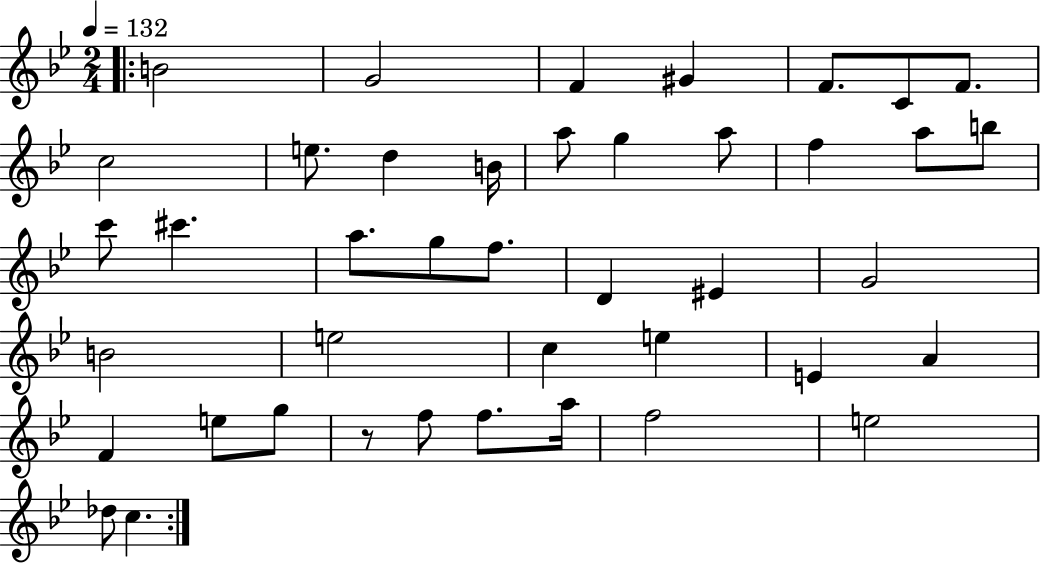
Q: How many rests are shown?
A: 1